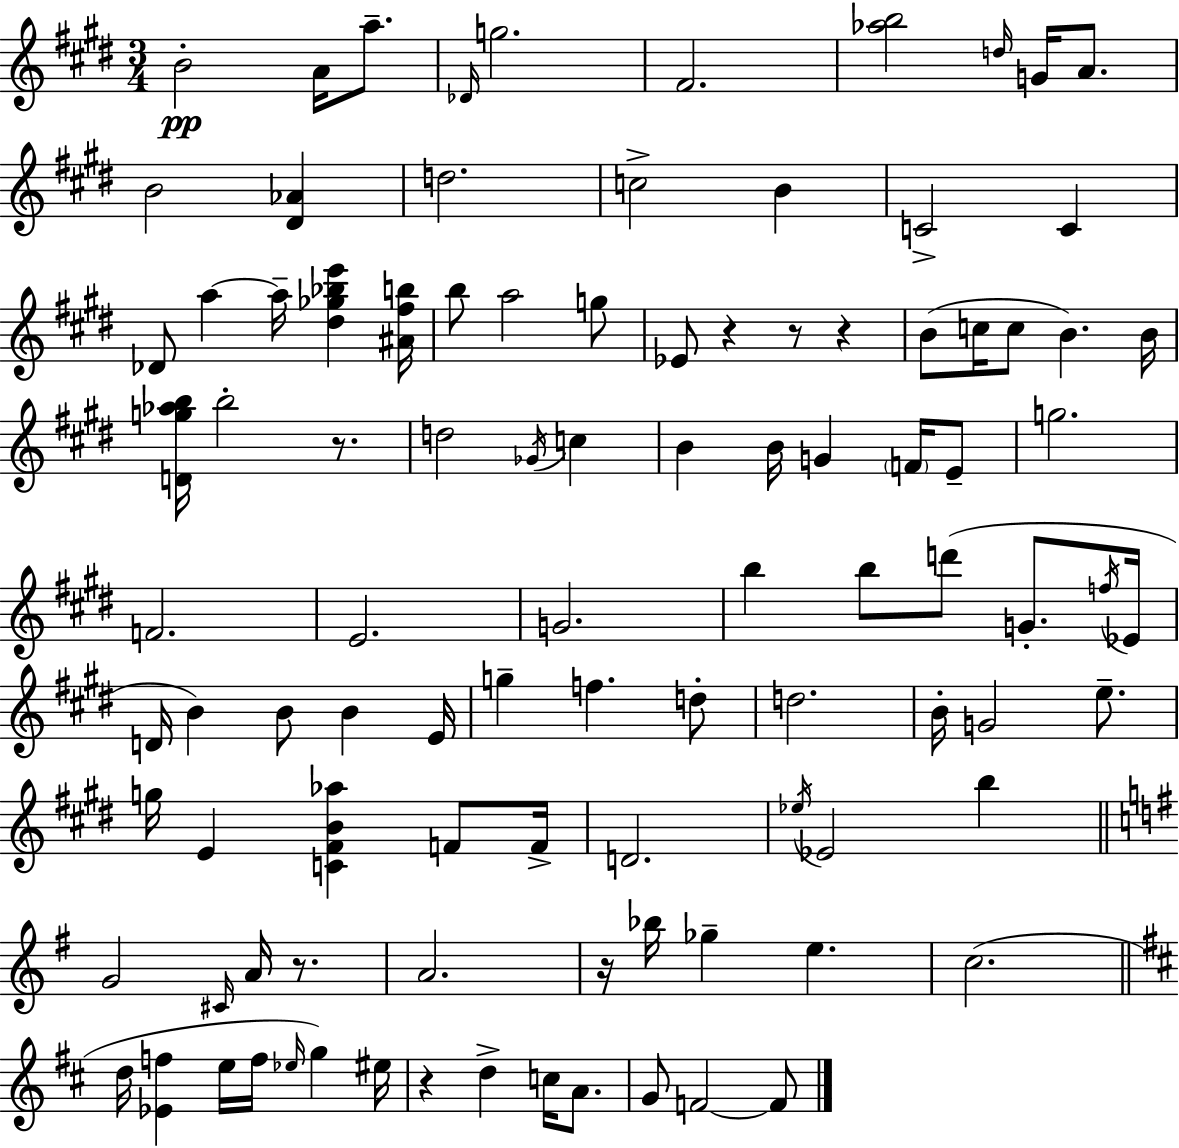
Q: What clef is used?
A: treble